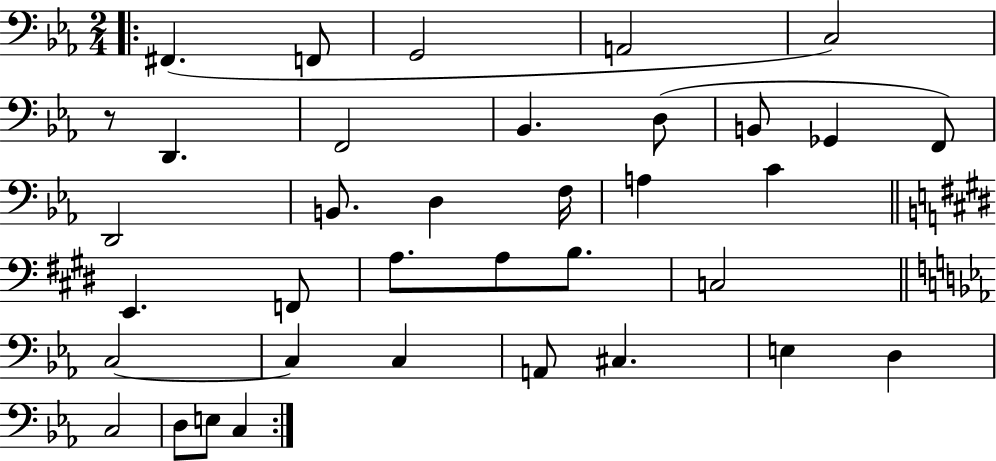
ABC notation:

X:1
T:
M:2/4
L:1/8
K:Eb clef=bass
|: (^F,,3 =F,, | G,,4 | =A,,4 | C,4) |
z D,,3 | F,,4 | B,,3 (D, | =B,, _G,,2 F,,) |
D,,4 | =B,,3/2 D,2 F,/2 | =A,2 C2 ||
K:E clef=bass
E,,3 =F,, | A,3/2 A, B,3/2 | =C,4 ||
K:Eb clef=bass
C,4- | C,2 C,2 | =A,, ^C,3 | =E,2 D,2 |
C,4 | D, =E, C,2 :|